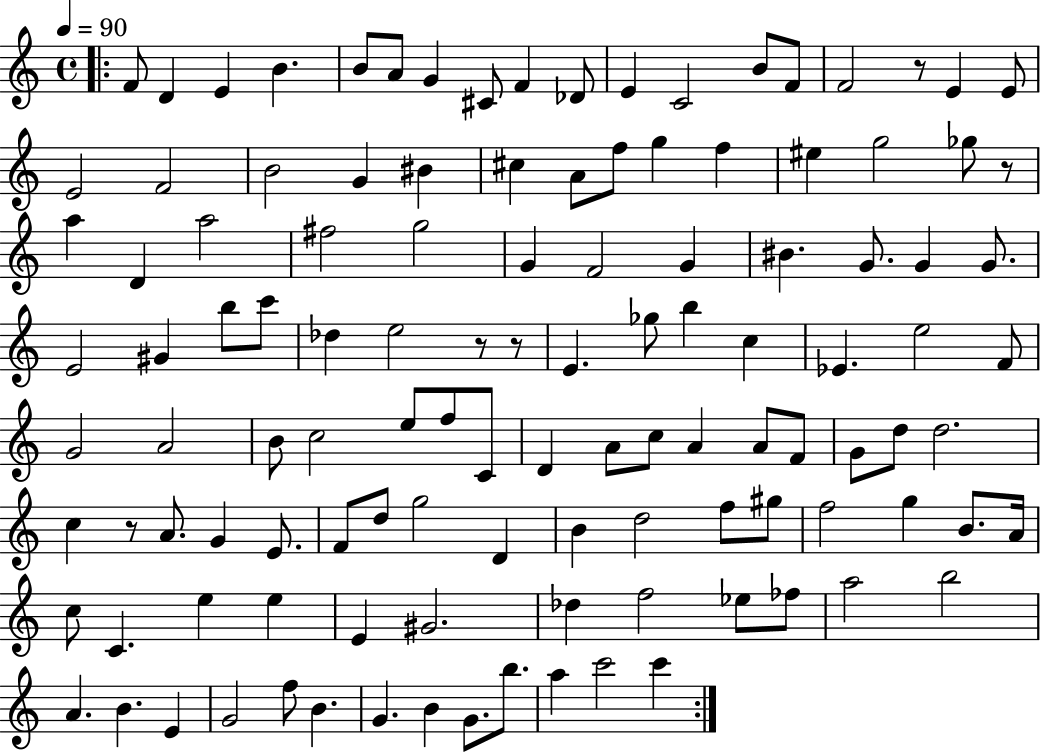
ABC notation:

X:1
T:
M:C
L:1/8
Q:1/4=90
K:C
|: F D2 E2 B3 | B A G2 ^C F2 _D | E2 C4 B F | F4 z E2 E |
E4 F4 | B4 G2 ^B2 | ^c2 A f g2 f2 | ^e2 g4 _g z |
a2 D2 a4 | ^f4 g4 | G2 F4 G2 | ^B3 G3/2 G2 G3/2 |
E4 ^G2 b c' | _d2 e4 z z | E3 _g b2 c2 | _E3 =e4 F |
G4 A4 | B c4 e f C | D2 A c A2 A F | G d d6 |
c2 z A3/2 G2 E3/2 | F d g4 D2 | B2 d4 f ^g | f4 g2 B3/2 A/2 |
c C3 e2 e2 | E2 ^G6 | _d2 f4 _e _f | a4 b4 |
A3 B3 E2 | G4 f B3 | G3 B2 G3/2 b3/2 | a2 c'4 c'2 :|